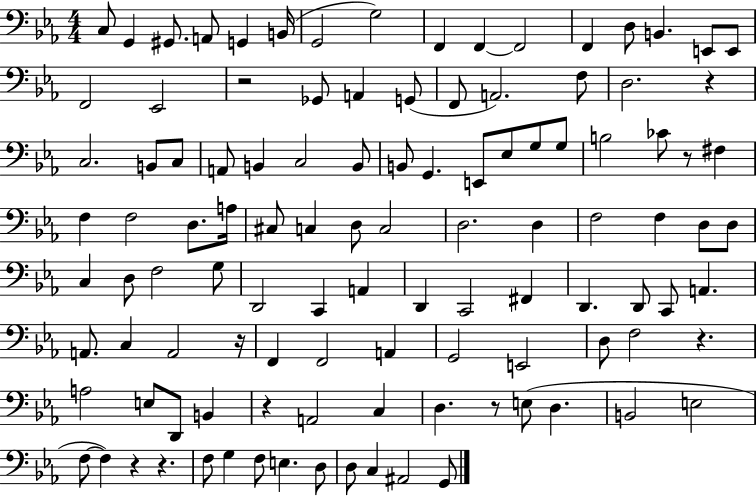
C3/e G2/q G#2/e. A2/e G2/q B2/s G2/h G3/h F2/q F2/q F2/h F2/q D3/e B2/q. E2/e E2/e F2/h Eb2/h R/h Gb2/e A2/q G2/e F2/e A2/h. F3/e D3/h. R/q C3/h. B2/e C3/e A2/e B2/q C3/h B2/e B2/e G2/q. E2/e Eb3/e G3/e G3/e B3/h Cb4/e R/e F#3/q F3/q F3/h D3/e. A3/s C#3/e C3/q D3/e C3/h D3/h. D3/q F3/h F3/q D3/e D3/e C3/q D3/e F3/h G3/e D2/h C2/q A2/q D2/q C2/h F#2/q D2/q. D2/e C2/e A2/q. A2/e. C3/q A2/h R/s F2/q F2/h A2/q G2/h E2/h D3/e F3/h R/q. A3/h E3/e D2/e B2/q R/q A2/h C3/q D3/q. R/e E3/e D3/q. B2/h E3/h F3/e F3/q R/q R/q. F3/e G3/q F3/e E3/q. D3/e D3/e C3/q A#2/h G2/e